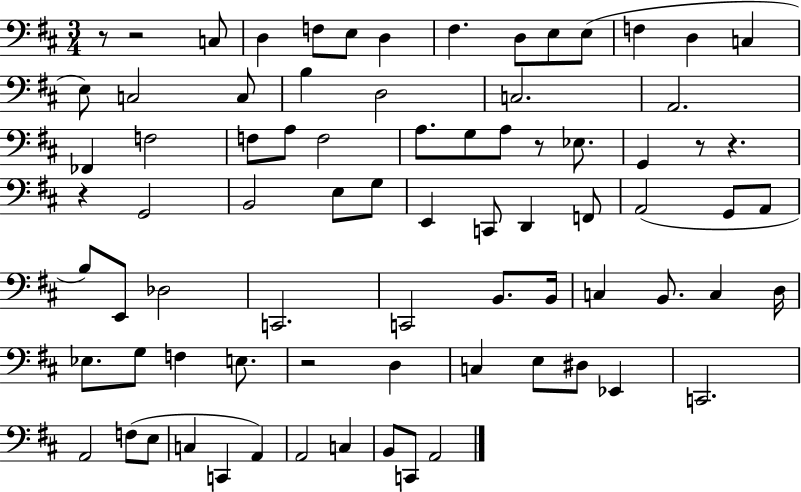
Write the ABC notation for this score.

X:1
T:
M:3/4
L:1/8
K:D clef=bass
z z4 =C, | D,2 =F, E, D,2 | F,3 D, E, (E, | =F,2 D,2 =C,2 |
E,) =C,4 =C, | B,2 D,4 | =C,6 | A,,6 |
_F,,2 =F,4 | =F, A, =F,4 | A,3/2 G, A, z _E,3/2 | G,,2 z z3 |
z2 G,,4 | B,,4 E, G, | E,,2 =C,, D,,2 =F,, | (A,,4 G,, A,, |
B,) E,, _D,4 | =C,,6 | =C,,4 B,,3/2 B,,/2 | =C,2 B,,3/2 =C,2 D,/2 |
_E,3/2 G, =F,2 =E,3/2 | z4 D,2 | =C,2 E, ^D, _E,,2 | =C,,6 |
A,,4 (=F, E, | =C,2 =C,,2 A,,2) | A,,4 =C,2 | B,, =C,, A,,4 |]